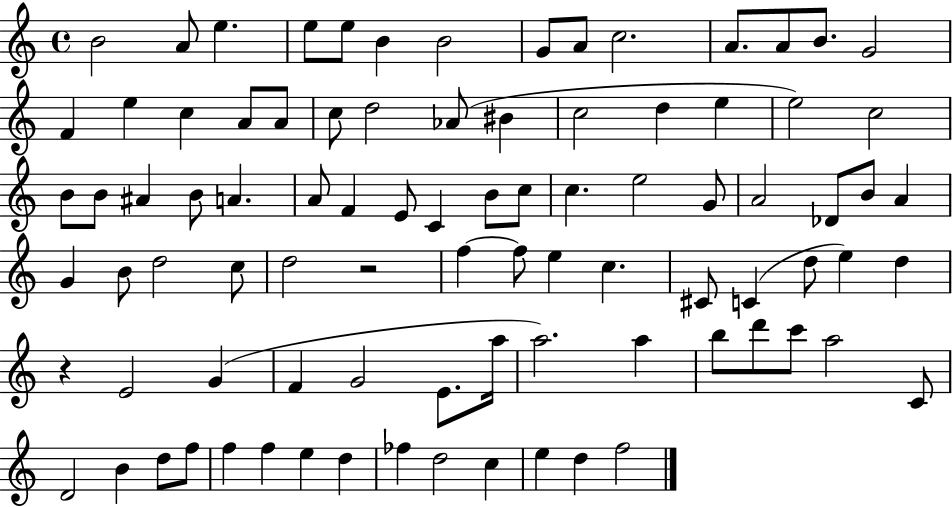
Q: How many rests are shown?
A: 2